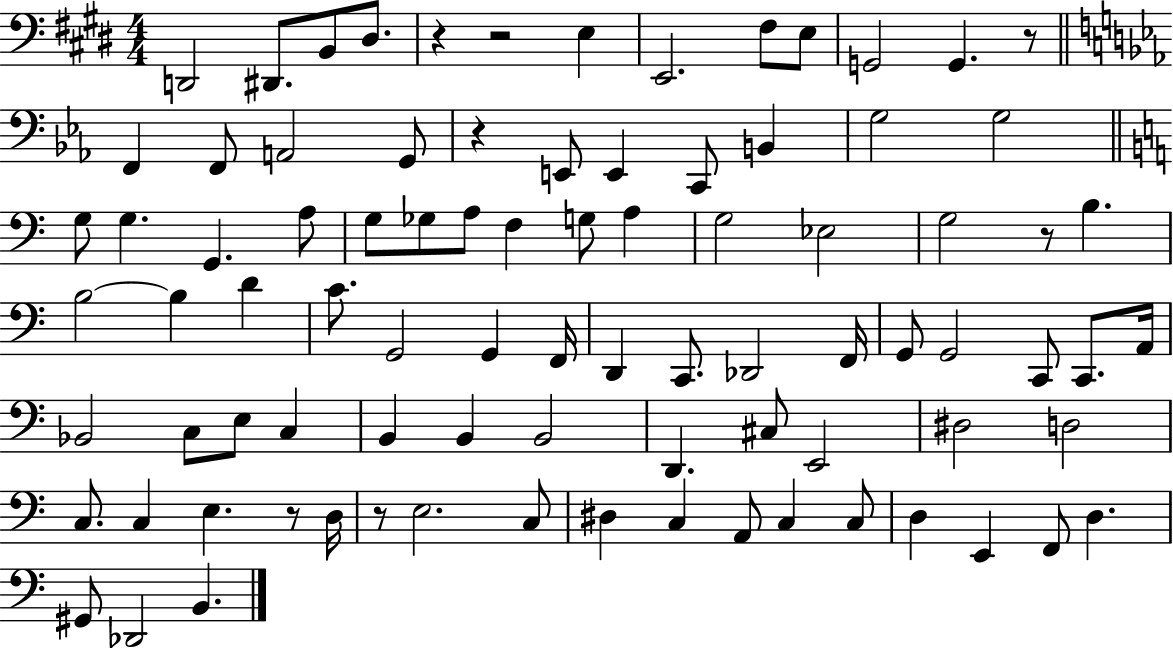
D2/h D#2/e. B2/e D#3/e. R/q R/h E3/q E2/h. F#3/e E3/e G2/h G2/q. R/e F2/q F2/e A2/h G2/e R/q E2/e E2/q C2/e B2/q G3/h G3/h G3/e G3/q. G2/q. A3/e G3/e Gb3/e A3/e F3/q G3/e A3/q G3/h Eb3/h G3/h R/e B3/q. B3/h B3/q D4/q C4/e. G2/h G2/q F2/s D2/q C2/e. Db2/h F2/s G2/e G2/h C2/e C2/e. A2/s Bb2/h C3/e E3/e C3/q B2/q B2/q B2/h D2/q. C#3/e E2/h D#3/h D3/h C3/e. C3/q E3/q. R/e D3/s R/e E3/h. C3/e D#3/q C3/q A2/e C3/q C3/e D3/q E2/q F2/e D3/q. G#2/e Db2/h B2/q.